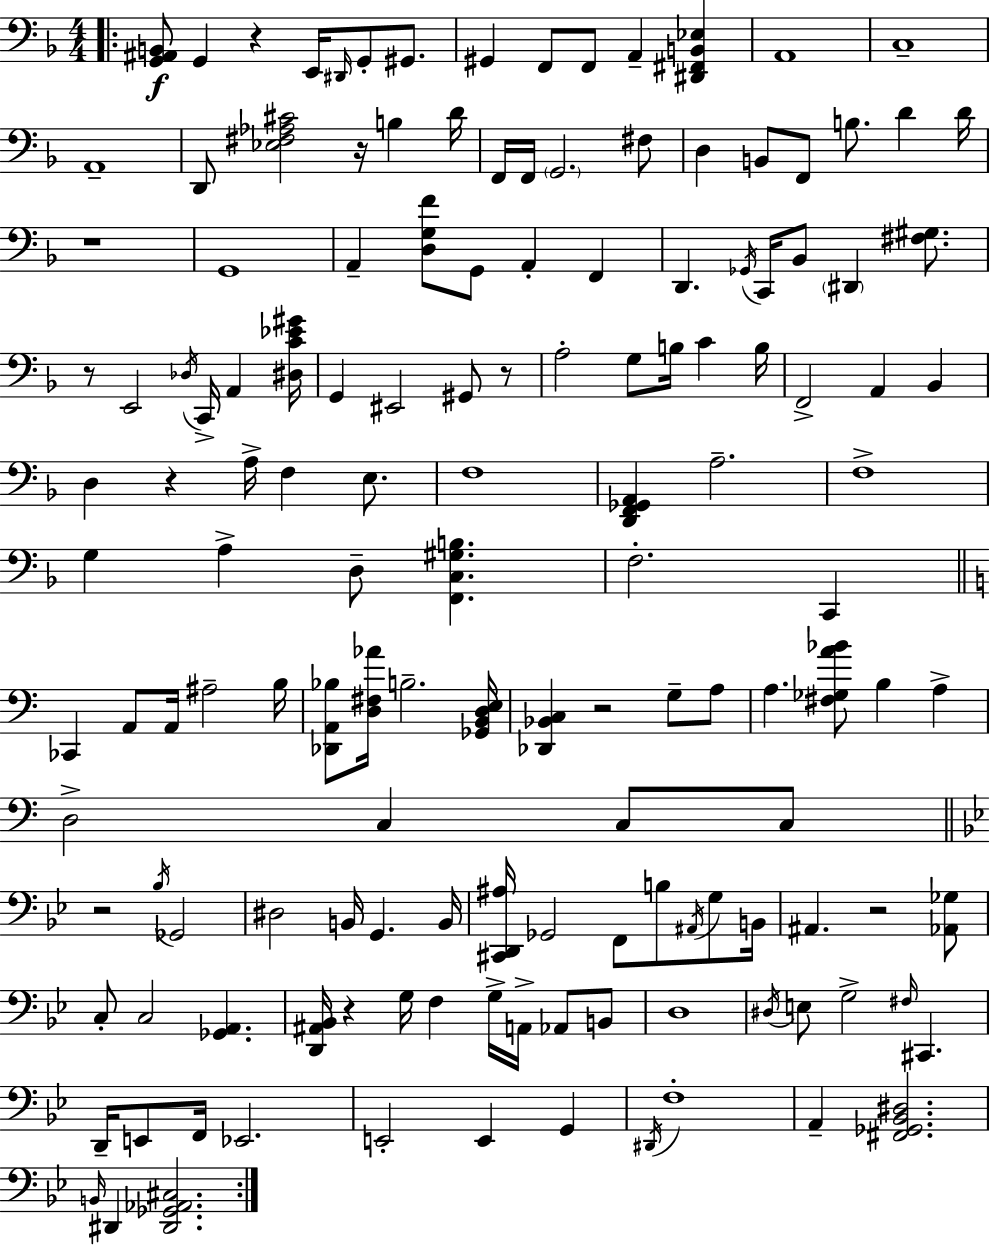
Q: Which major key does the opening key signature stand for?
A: F major